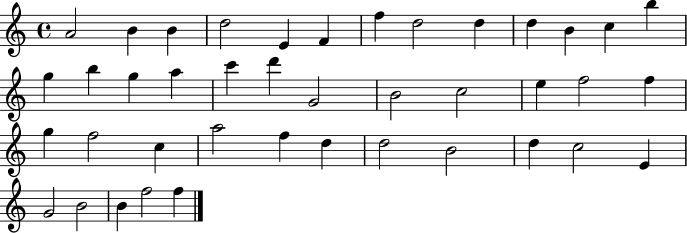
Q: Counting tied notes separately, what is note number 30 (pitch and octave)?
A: F5